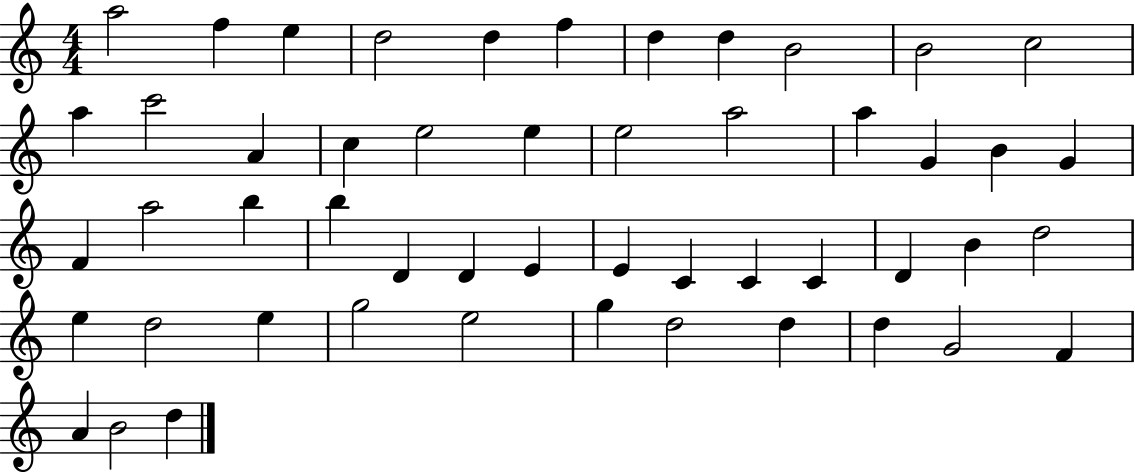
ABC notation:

X:1
T:
M:4/4
L:1/8
K:C
a4 f2 e2 | d4 d2 f2 | d2 d2 B4 | B4 c4 |
a2 c'4 A2 | c2 e4 e2 | e4 a4 | a2 G2 B2 G2 |
F2 a4 b2 | b2 D2 D2 E2 | E2 C2 C2 C2 | D2 B2 d4 |
e2 d4 e2 | g4 e4 | g2 d4 d2 | d2 G4 F2 |
A2 B4 d2 |]